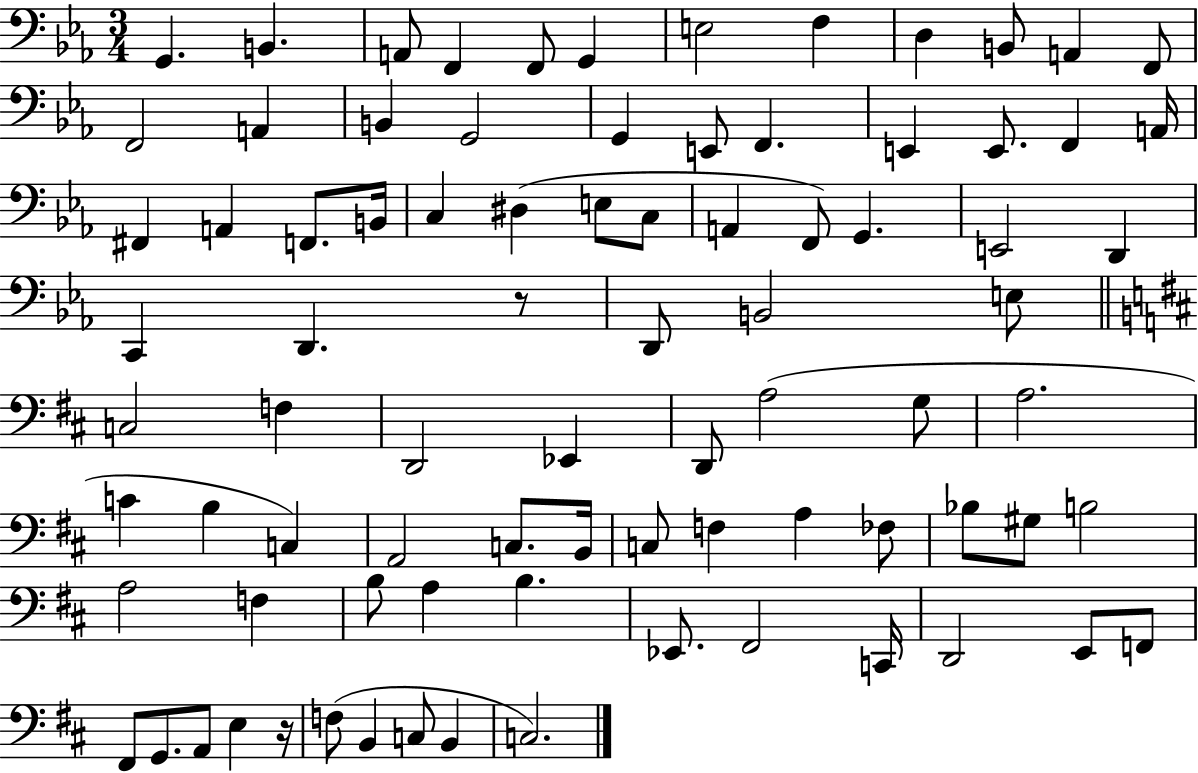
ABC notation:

X:1
T:
M:3/4
L:1/8
K:Eb clef=bass
G,,3 =B,,3 | =A,, F,,2 F,, G,,2 | =E,4 F,2 | D,2 =B,, =A,,2 F,, |
F,,4 =A,,2 | =B,,2 G,,4 | G,,2 =E,, F,,3 | =E,,2 =E,,3/2 F,,2 =A,,/2 |
^F,,2 =A,,2 =F,,3/2 =B,,/2 | C,2 (^D,2 =E, C, | =A,,2 F,,) G,,3 | =E,,4 D,,2 |
C,,2 D,,3 z | D,, =B,,4 =E, ||
K:D clef=bass
=C,4 =F,2 | D,,4 _E,,2 | D,, (A,4 G, | A,6 |
=C2 B,2 =C,2) | A,,4 =C,3/2 B,,/2 | =C, =F,2 A,2 _F, | _B, ^G, =B,4 |
A,4 =F,2 | B, A,2 B,3 | _E,,3/2 F,,4 =C,,/2 | D,,4 E,, =F,, |
F,, G,,3/2 A,, E,2 z/2 | (=F, B,,2 =C, B,,2 | =C,6) |]